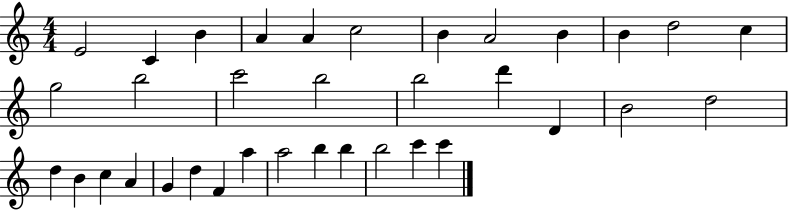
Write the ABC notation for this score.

X:1
T:
M:4/4
L:1/8
K:C
E4 C2 B2 | A2 A2 c4 | B2 A4 B2 | B2 d4 c2 |
g4 b4 | c'4 b4 | b4 d'2 D2 | B4 d4 |
d2 B2 c2 A2 | G2 d2 F2 a2 | a4 b2 b2 | b4 c'2 c'2 |]